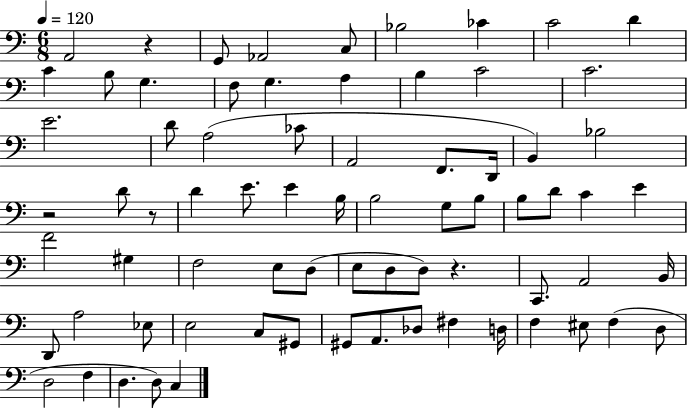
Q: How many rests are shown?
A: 4